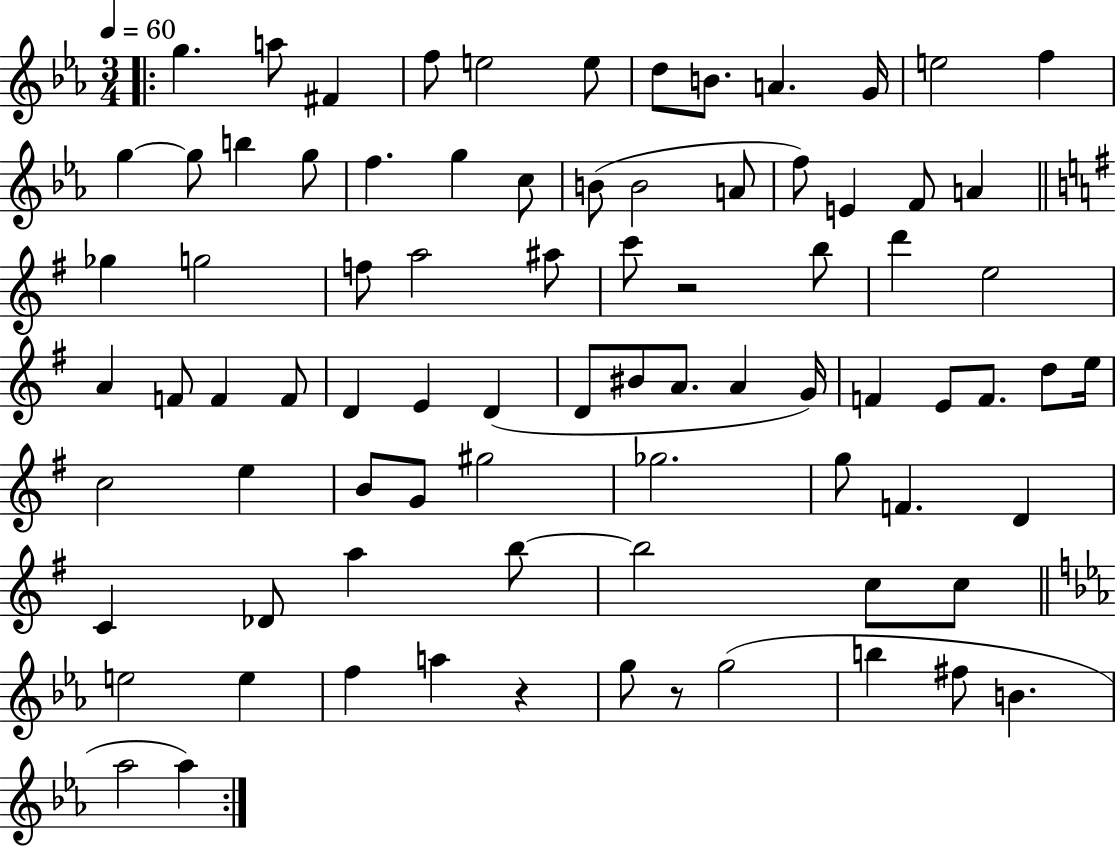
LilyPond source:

{
  \clef treble
  \numericTimeSignature
  \time 3/4
  \key ees \major
  \tempo 4 = 60
  \repeat volta 2 { \bar ".|:" g''4. a''8 fis'4 | f''8 e''2 e''8 | d''8 b'8. a'4. g'16 | e''2 f''4 | \break g''4~ g''8 b''4 g''8 | f''4. g''4 c''8 | b'8( b'2 a'8 | f''8) e'4 f'8 a'4 | \break \bar "||" \break \key g \major ges''4 g''2 | f''8 a''2 ais''8 | c'''8 r2 b''8 | d'''4 e''2 | \break a'4 f'8 f'4 f'8 | d'4 e'4 d'4( | d'8 bis'8 a'8. a'4 g'16) | f'4 e'8 f'8. d''8 e''16 | \break c''2 e''4 | b'8 g'8 gis''2 | ges''2. | g''8 f'4. d'4 | \break c'4 des'8 a''4 b''8~ | b''2 c''8 c''8 | \bar "||" \break \key c \minor e''2 e''4 | f''4 a''4 r4 | g''8 r8 g''2( | b''4 fis''8 b'4. | \break aes''2 aes''4) | }
}